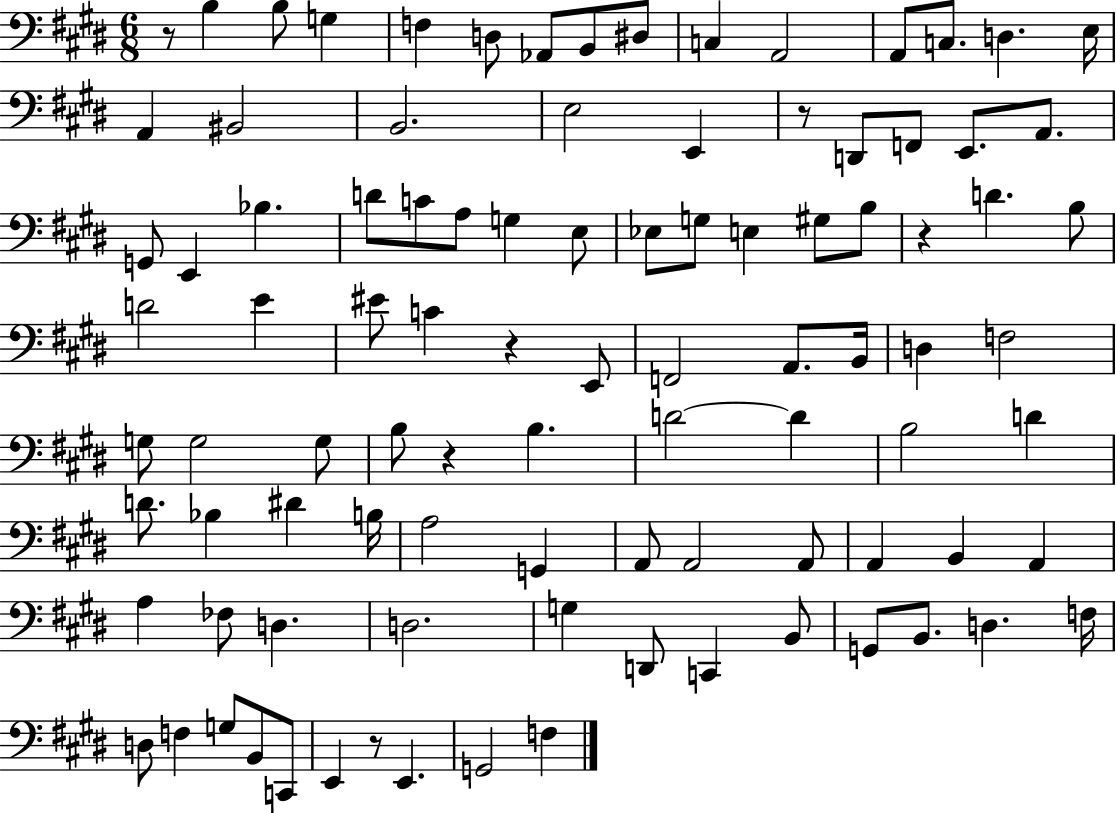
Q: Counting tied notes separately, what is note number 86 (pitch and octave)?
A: C2